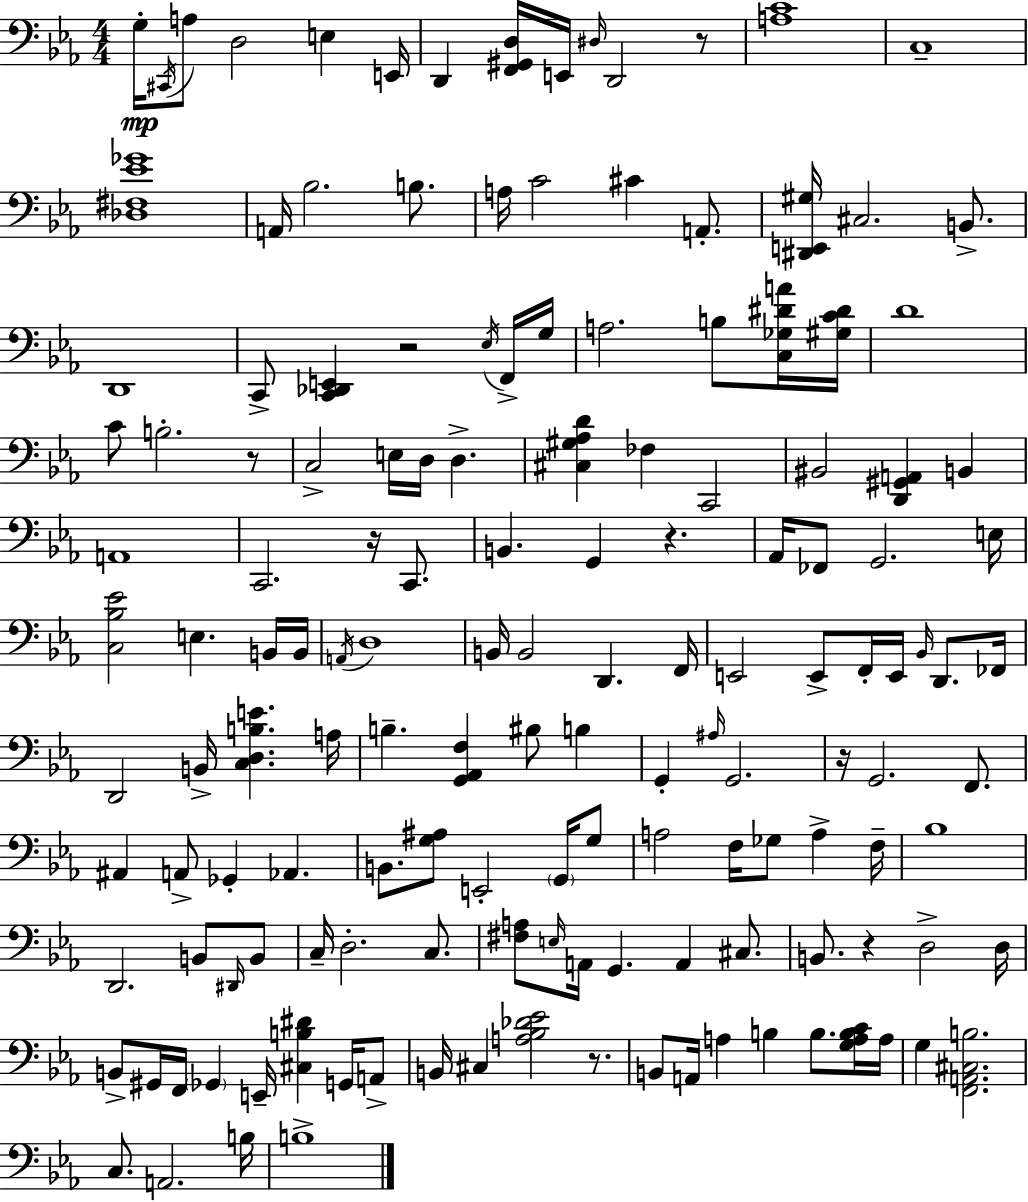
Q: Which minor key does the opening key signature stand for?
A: C minor